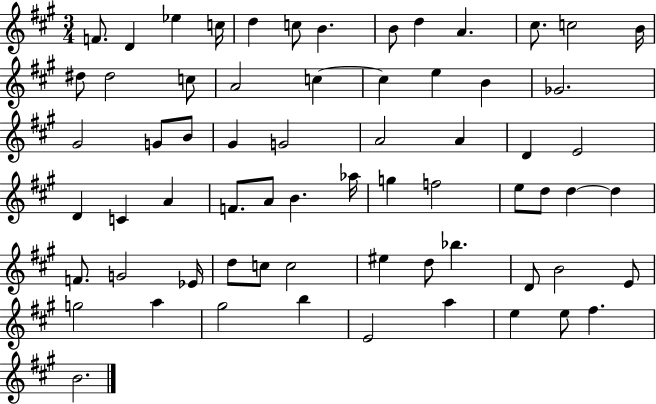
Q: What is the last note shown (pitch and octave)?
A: B4